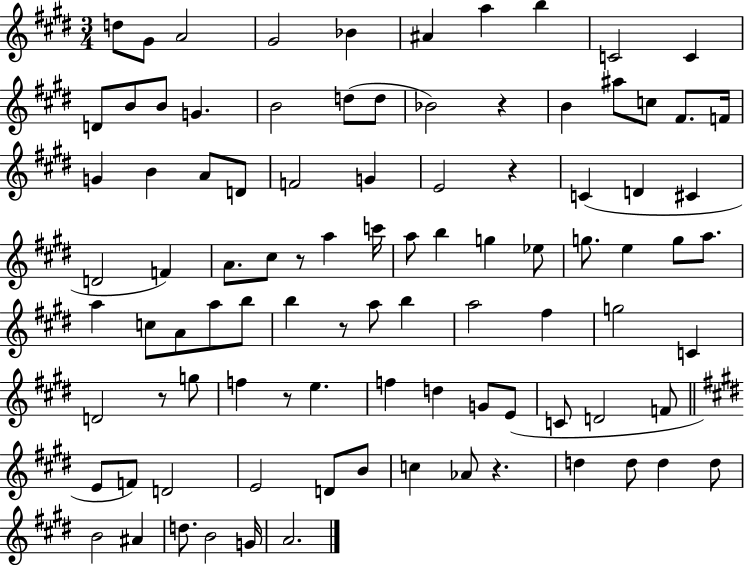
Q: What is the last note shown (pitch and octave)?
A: A4